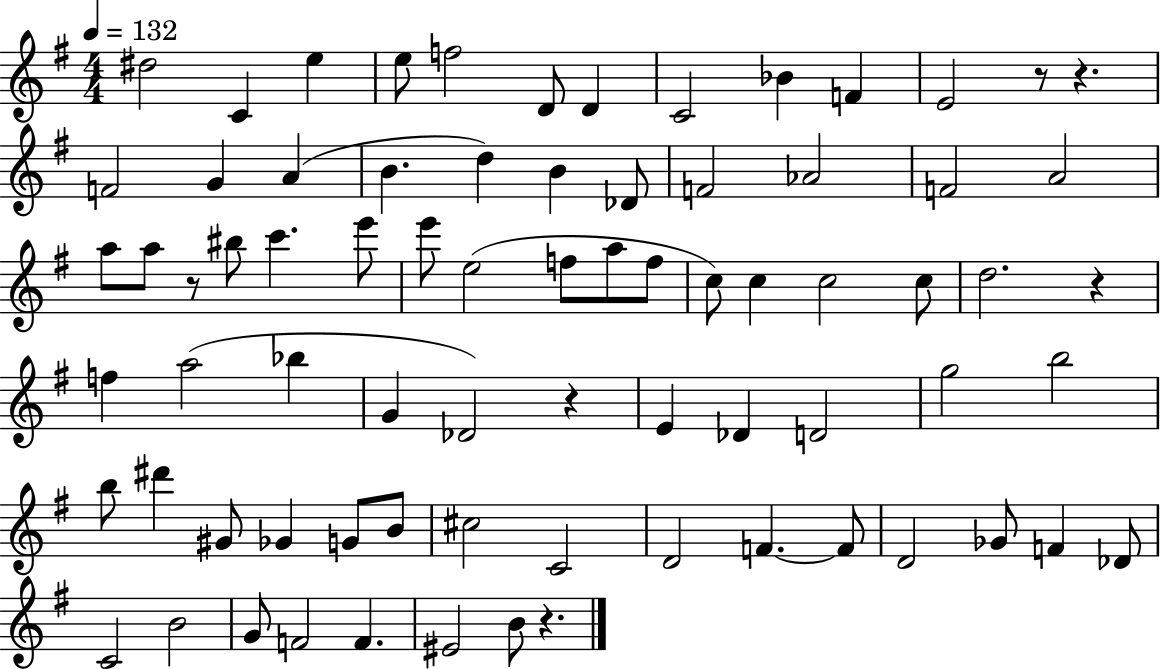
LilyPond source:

{
  \clef treble
  \numericTimeSignature
  \time 4/4
  \key g \major
  \tempo 4 = 132
  dis''2 c'4 e''4 | e''8 f''2 d'8 d'4 | c'2 bes'4 f'4 | e'2 r8 r4. | \break f'2 g'4 a'4( | b'4. d''4) b'4 des'8 | f'2 aes'2 | f'2 a'2 | \break a''8 a''8 r8 bis''8 c'''4. e'''8 | e'''8 e''2( f''8 a''8 f''8 | c''8) c''4 c''2 c''8 | d''2. r4 | \break f''4 a''2( bes''4 | g'4 des'2) r4 | e'4 des'4 d'2 | g''2 b''2 | \break b''8 dis'''4 gis'8 ges'4 g'8 b'8 | cis''2 c'2 | d'2 f'4.~ f'8 | d'2 ges'8 f'4 des'8 | \break c'2 b'2 | g'8 f'2 f'4. | eis'2 b'8 r4. | \bar "|."
}